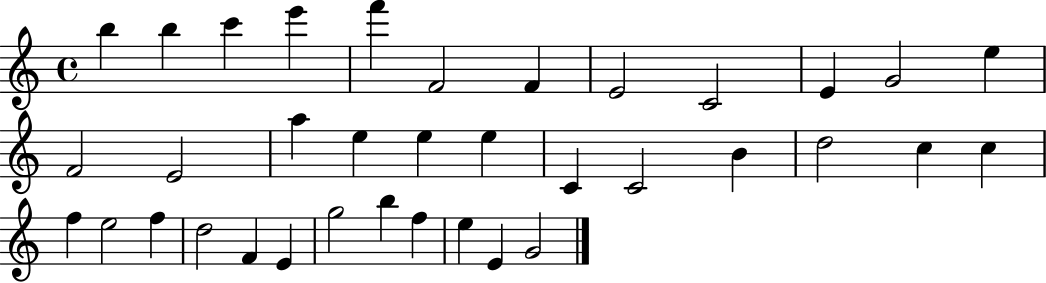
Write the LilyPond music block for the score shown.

{
  \clef treble
  \time 4/4
  \defaultTimeSignature
  \key c \major
  b''4 b''4 c'''4 e'''4 | f'''4 f'2 f'4 | e'2 c'2 | e'4 g'2 e''4 | \break f'2 e'2 | a''4 e''4 e''4 e''4 | c'4 c'2 b'4 | d''2 c''4 c''4 | \break f''4 e''2 f''4 | d''2 f'4 e'4 | g''2 b''4 f''4 | e''4 e'4 g'2 | \break \bar "|."
}